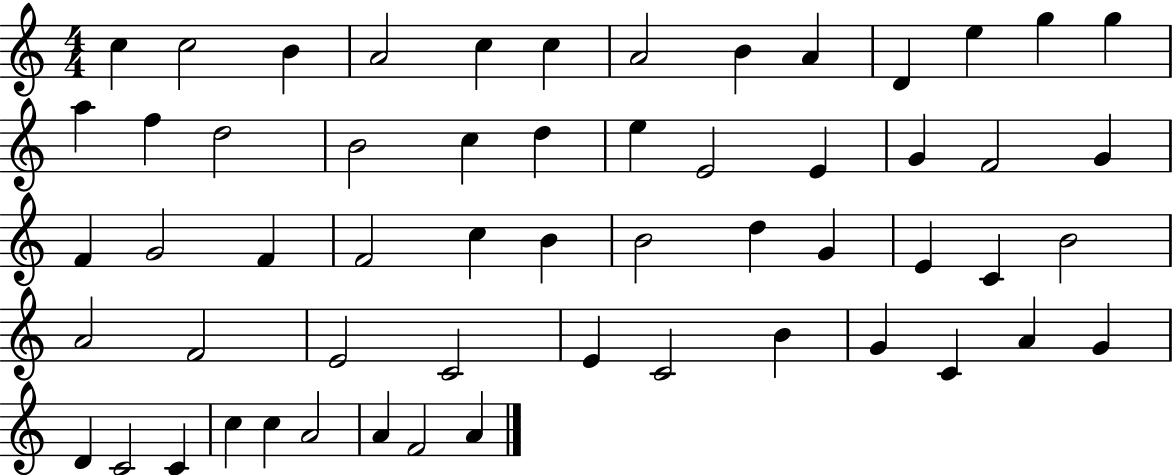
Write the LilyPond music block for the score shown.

{
  \clef treble
  \numericTimeSignature
  \time 4/4
  \key c \major
  c''4 c''2 b'4 | a'2 c''4 c''4 | a'2 b'4 a'4 | d'4 e''4 g''4 g''4 | \break a''4 f''4 d''2 | b'2 c''4 d''4 | e''4 e'2 e'4 | g'4 f'2 g'4 | \break f'4 g'2 f'4 | f'2 c''4 b'4 | b'2 d''4 g'4 | e'4 c'4 b'2 | \break a'2 f'2 | e'2 c'2 | e'4 c'2 b'4 | g'4 c'4 a'4 g'4 | \break d'4 c'2 c'4 | c''4 c''4 a'2 | a'4 f'2 a'4 | \bar "|."
}